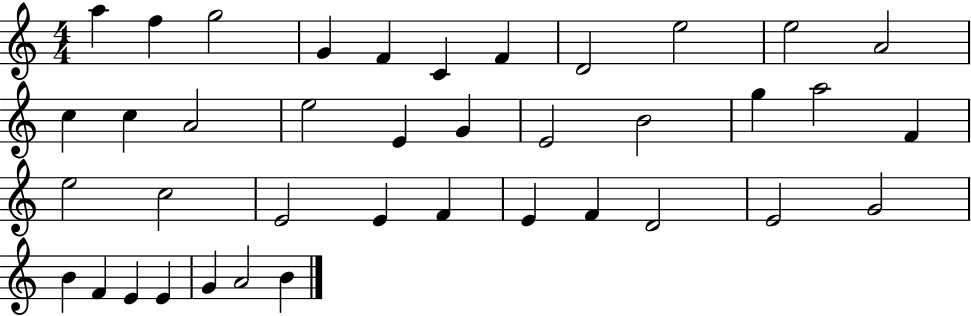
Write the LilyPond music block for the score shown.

{
  \clef treble
  \numericTimeSignature
  \time 4/4
  \key c \major
  a''4 f''4 g''2 | g'4 f'4 c'4 f'4 | d'2 e''2 | e''2 a'2 | \break c''4 c''4 a'2 | e''2 e'4 g'4 | e'2 b'2 | g''4 a''2 f'4 | \break e''2 c''2 | e'2 e'4 f'4 | e'4 f'4 d'2 | e'2 g'2 | \break b'4 f'4 e'4 e'4 | g'4 a'2 b'4 | \bar "|."
}